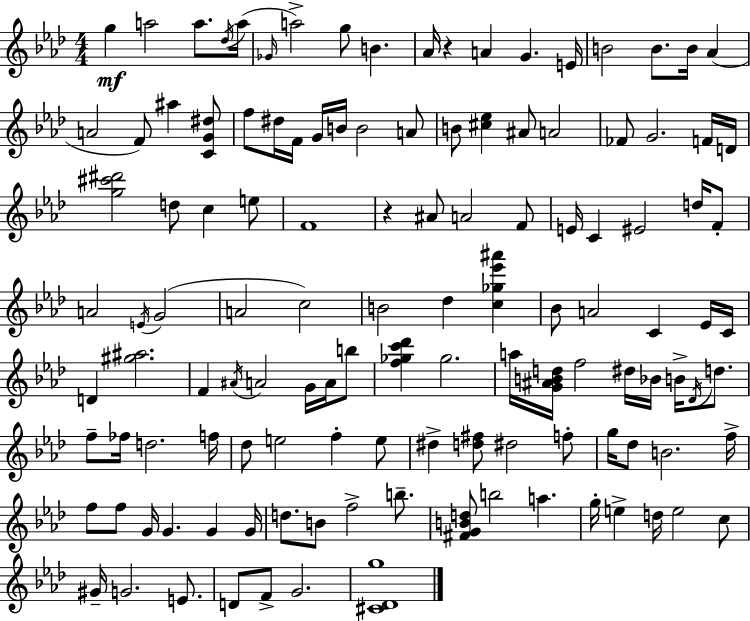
X:1
T:
M:4/4
L:1/8
K:Ab
!mf!g2 =a4 =a3/2 {/d/2} (=a/2 | {_G/2} !accent!=a4) =g =B3 | A/2 z2 =A2 G3 =E/2 | =B4 =B3/2 =B/2 (A2 |
=A4 F) ^a2 [CG^d] | f ^d/2 F/2 G/2 =B/2 =B4 =A | =B [^ce]2 ^A =A4 | _F G6 =F/2 =D/2 |
[g^c'^d']4 =d =c2 =e | F8 | z2 ^A =A4 F | =E/2 C2 ^E4 =d/2 .F |
=A4 {/=E/2} (G4 | =A4 c4) | =B4 d2 [c_ge'^a']2 | B =A4 C2 E/2 C/2 |
=D2 [^g^a]6 | F2 {/^A/2} =A4 G/2 =A/2 =b | [f_gc'd']2 _g6 | =a/2 [G^A=B=d]/2 f4 ^d/2 _B/2 !accent!=B/2 {/_D/2} =d3/2 |
!tenuto!f _f/2 =d6 =f/2 | d =e4 .f2 =e | !accent!^d2 [=d^f] ^d4 .=f | g/2 d =B6 !accent!f/2 |
f f G/2 G3 G2 G/2 | =d3/2 =B !accent!f4 !tenuto!=b3/2 | [^FG=B=d] =b4 =a3 | .g/2 !accent!=e2 =d/2 =e4 c |
!tenuto!^G/2 =G6 =E3/2 | =D !accent!F G6 | [^CDg]8 |]